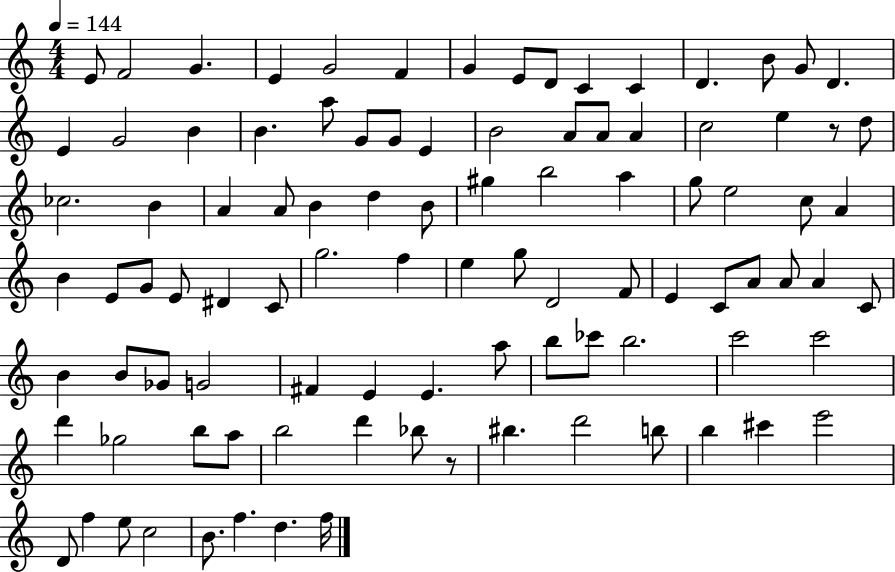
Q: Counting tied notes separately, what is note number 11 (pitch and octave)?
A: C4